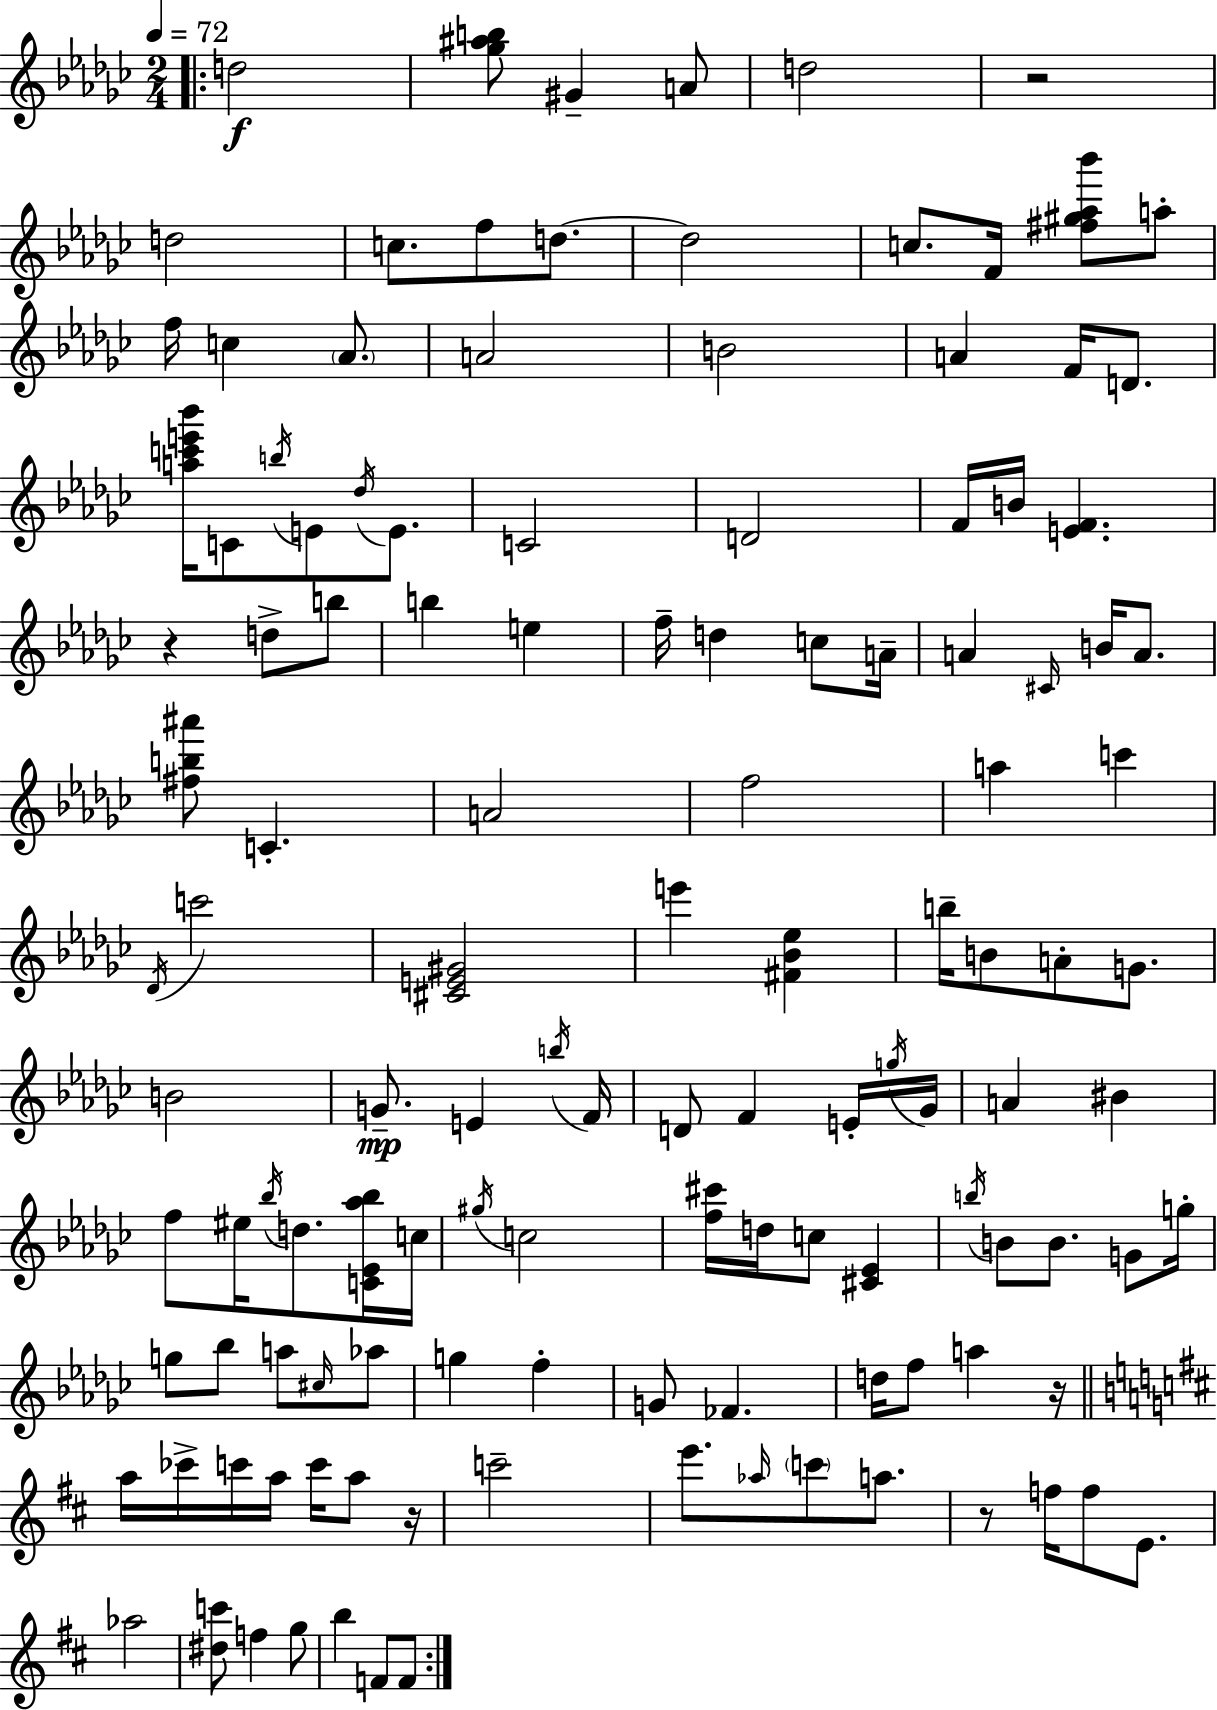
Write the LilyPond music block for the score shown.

{
  \clef treble
  \numericTimeSignature
  \time 2/4
  \key ees \minor
  \tempo 4 = 72
  \repeat volta 2 { \bar ".|:" d''2\f | <ges'' ais'' b''>8 gis'4-- a'8 | d''2 | r2 | \break d''2 | c''8. f''8 d''8.~ | d''2 | c''8. f'16 <fis'' gis'' aes'' bes'''>8 a''8-. | \break f''16 c''4 \parenthesize aes'8. | a'2 | b'2 | a'4 f'16 d'8. | \break <a'' c''' e''' bes'''>16 c'8 \acciaccatura { b''16 } e'8 \acciaccatura { des''16 } e'8. | c'2 | d'2 | f'16 b'16 <e' f'>4. | \break r4 d''8-> b''8 | b''4 e''4 | f''16-- d''4 c''8 a'16-- | a'4 \grace { cis'16 } b'16 a'8. | \break <fis'' b'' ais'''>8 c'4.-. | a'2 | f''2 | a''4 c'''4 | \break \acciaccatura { des'16 } c'''2 | <cis' e' gis'>2 | e'''4 <fis' bes' ees''>4 | b''16-- b'8 a'8-. g'8. | \break b'2 | g'8.--\mp e'4 \acciaccatura { b''16 } f'16 | d'8 f'4 e'16-. \acciaccatura { g''16 } ges'16 | a'4 bis'4 | \break f''8 eis''16 \acciaccatura { bes''16 } d''8. <c' ees' aes'' bes''>16 c''16 | \acciaccatura { gis''16 } c''2 | <f'' cis'''>16 d''16 c''8 <cis' ees'>4 | \acciaccatura { b''16 } b'8 b'8. g'8 g''16-. | \break g''8 bes''8 a''8 \grace { cis''16 } aes''8 | g''4 f''4-. | g'8 fes'4. | d''16 f''8 a''4 r16 | \break \bar "||" \break \key d \major a''16 ces'''16-> c'''16 a''16 c'''16 a''8 r16 | c'''2-- | e'''8. \grace { aes''16 } \parenthesize c'''8 a''8. | r8 f''16 f''8 e'8. | \break aes''2 | <dis'' c'''>8 f''4 g''8 | b''4 f'8 f'8 | }
}